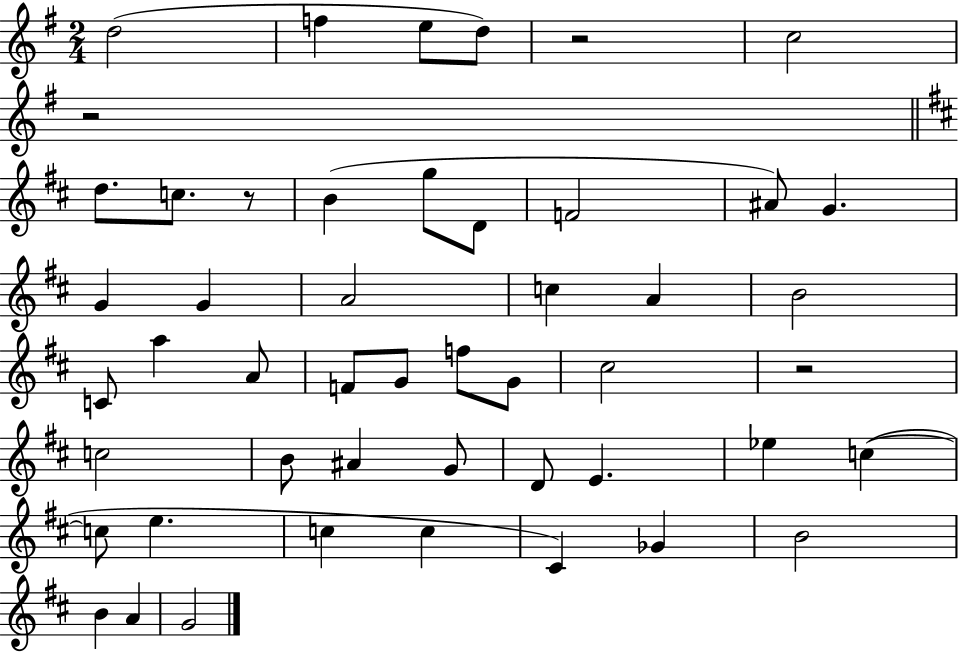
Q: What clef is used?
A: treble